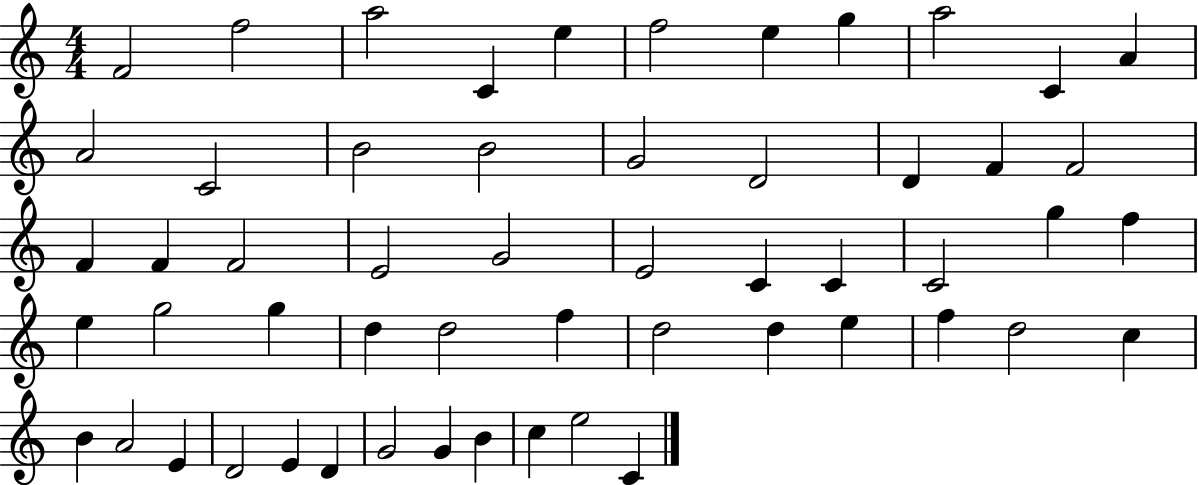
{
  \clef treble
  \numericTimeSignature
  \time 4/4
  \key c \major
  f'2 f''2 | a''2 c'4 e''4 | f''2 e''4 g''4 | a''2 c'4 a'4 | \break a'2 c'2 | b'2 b'2 | g'2 d'2 | d'4 f'4 f'2 | \break f'4 f'4 f'2 | e'2 g'2 | e'2 c'4 c'4 | c'2 g''4 f''4 | \break e''4 g''2 g''4 | d''4 d''2 f''4 | d''2 d''4 e''4 | f''4 d''2 c''4 | \break b'4 a'2 e'4 | d'2 e'4 d'4 | g'2 g'4 b'4 | c''4 e''2 c'4 | \break \bar "|."
}